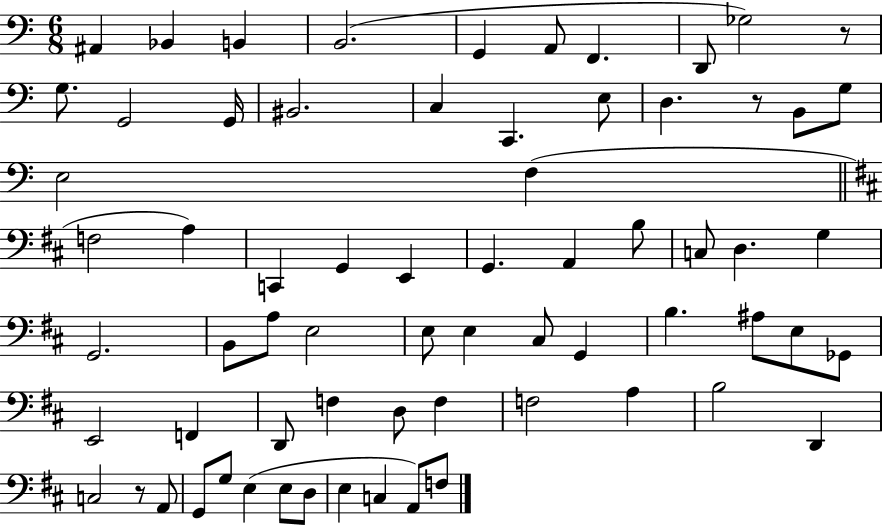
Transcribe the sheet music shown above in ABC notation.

X:1
T:
M:6/8
L:1/8
K:C clef=bass
^A,,2 _B,,2 =B,,2 | (B,,6 | G,,2 A,, F,,3 | D,, _G,4) z |
G,3/2 G,,4 G,,/2 | ^B,,6 | C,2 C,,3 E, | D,3 z B,, G, |
E,4 (F,2 ||
K:Bm clef=bass
=F,4 A,2) | =C,,2 G,,2 E,,2 | G,,3 A,,2 B, | =C, D,3 G,2 |
G,,6 | B,, A, E,4 | E, E,2 C, G,,2 | B,3 ^A, E, _G,, |
E,,4 =F,,2 | D,, =F,2 D, =F,2 | =F,4 A,2 | B,4 D,,2 |
=C,4 z A,, | G,, G, (E,2 E, D, | E,2 =C,2 A,,) =F, |]